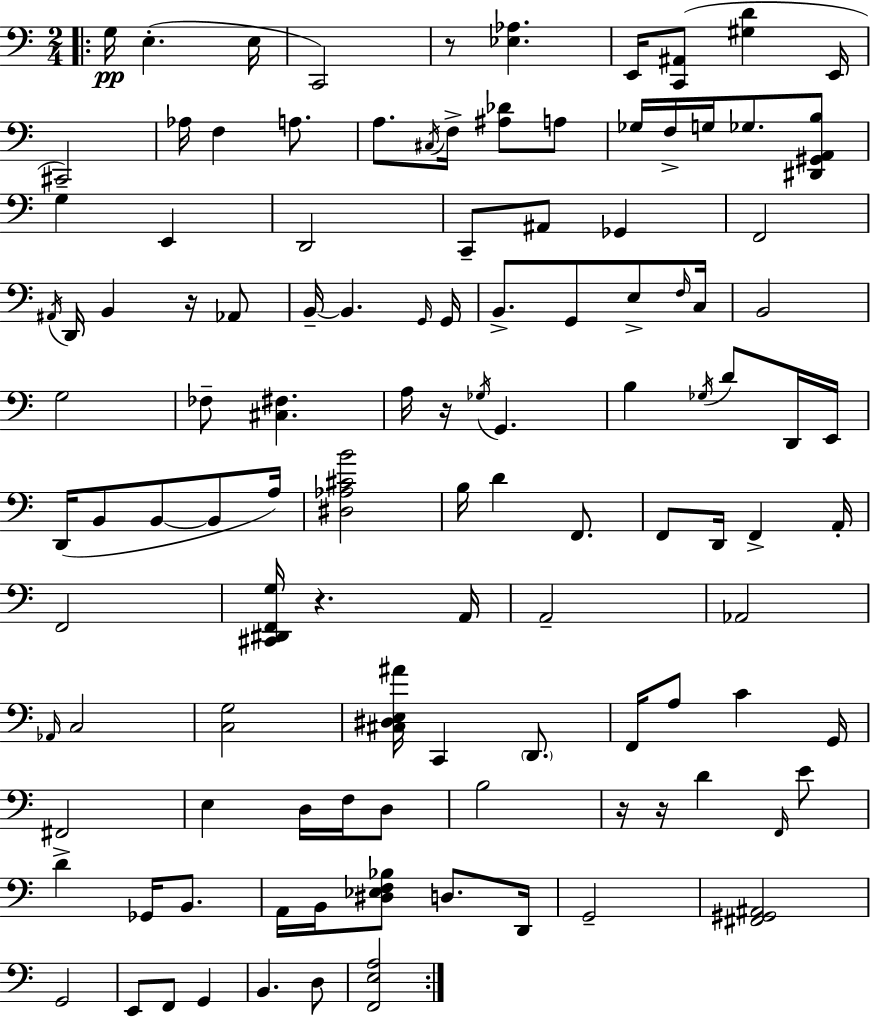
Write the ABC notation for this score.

X:1
T:
M:2/4
L:1/8
K:C clef=bass
|: !pp!G,/2 (.E,3 E,/2 | C,,4) | z [_E,_A,]3 | E,,/2 ([C,,^A,,] [^G,D]2 E,,/2 |
!tenuto!^C,,4) | _A,/2 F,2 =A,3/2 | A,3/2 {/^C,/2} !accent!F,/2 [^A,_D] =A, | _G,/2 !accent!F,/2 =G,/2 _G,3/2 [^D,,^G,,A,,B,] |
G,2 E,,2 | D,,4 | !tenuto!C,, ^A,, _G,,2 | F,,4 |
{/^A,,/2} D,,/2 B,,2 z/2 _A,, | !tenuto!B,,/2- B,,3 {G,,/2} G,,/2 | !accent!B,,3/2 G,, !accent!E, {F,/2} C,/2 | B,,4 |
G,4 | !tenuto!_F, [^C,^F,]3 | A,/2 z/2 {/_G,/2} =G,,3 | B,2 {/_G,/2} D D,,/2 E,,/2 |
(D,,/2 B,, B,,- B,, A,/2) | [^D,_A,^CB]4 | B,/2 D2 F,,3/2 | F,, D,,/2 !accent!F,,2 .A,,/2 |
F,,4 | [^C,,^D,,F,,G,]/2 z3 A,,/2 | !tenuto!A,,4 | _A,,4 |
{_A,,/2} C,4 | [C,G,]4 | [^C,^D,E,^A]/2 =C,,2 =D,,3/2 | F,,/2 A, C2 G,,/2 |
^F,,4 | E,2 D,/2 F,/2 D, | B,4 | z/2 z/2 D2 {F,,/2} E |
!accent!D2 _G,,/2 B,,3/2 | A,,/2 B,,/2 [^D,_E,F,_B,] =D,3/2 =D,,/2 | !tenuto!G,,4 | [^F,,^G,,^A,,]4 |
G,,4 | E,, F,, G,,2 | B,,3 D, | [F,,E,A,]4 :|